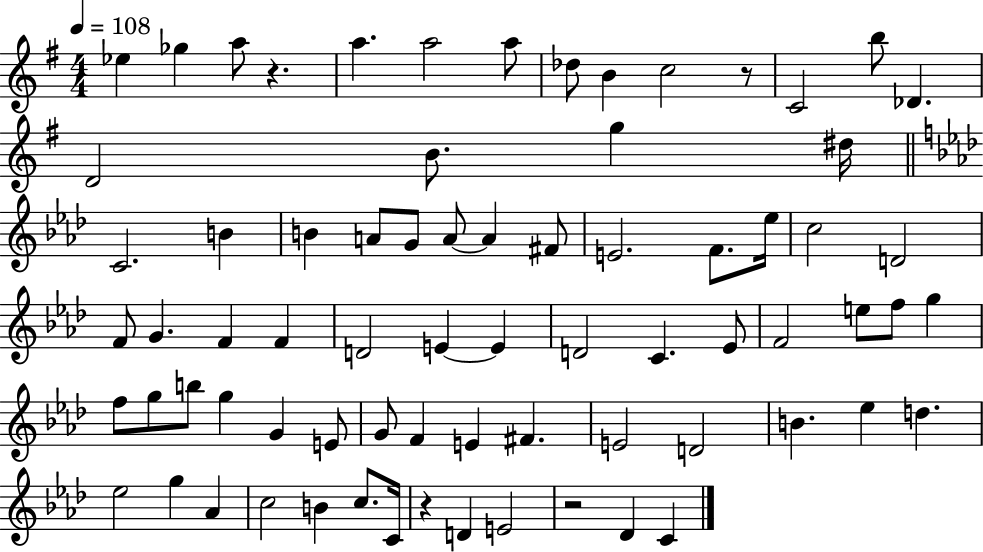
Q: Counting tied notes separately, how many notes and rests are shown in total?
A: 73